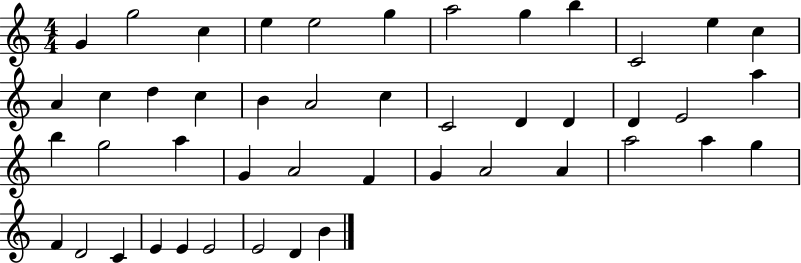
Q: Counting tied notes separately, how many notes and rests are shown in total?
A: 46